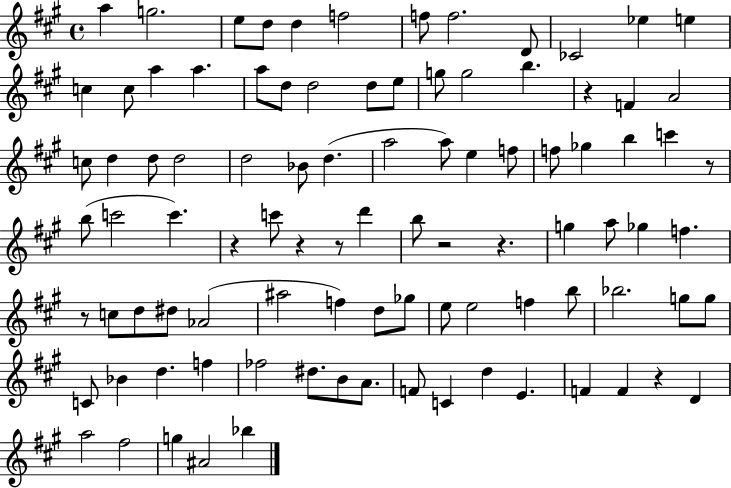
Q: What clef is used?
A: treble